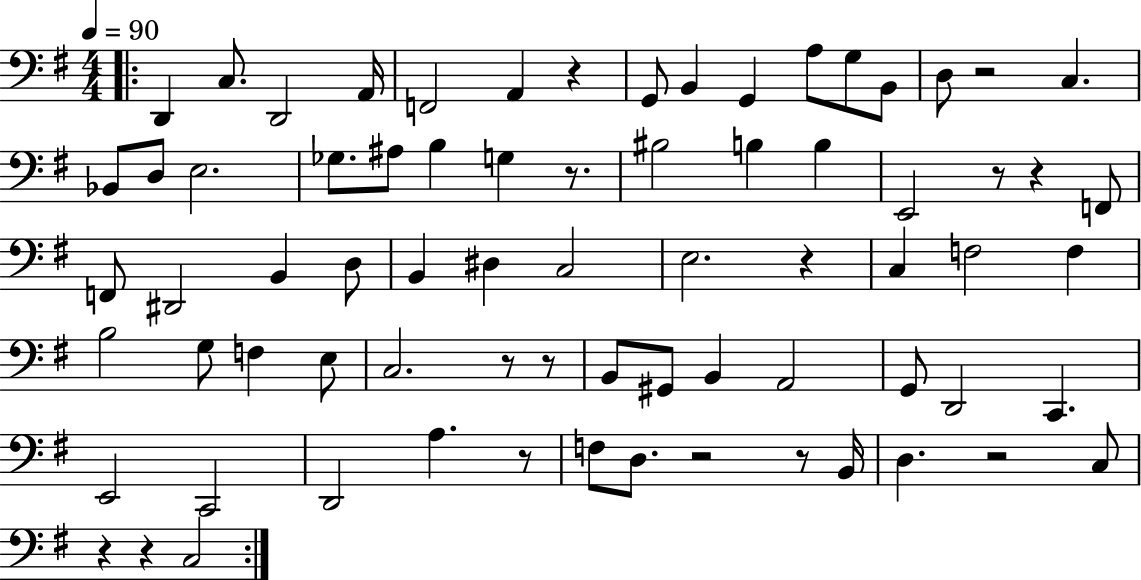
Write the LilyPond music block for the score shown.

{
  \clef bass
  \numericTimeSignature
  \time 4/4
  \key g \major
  \tempo 4 = 90
  \repeat volta 2 { \bar ".|:" d,4 c8. d,2 a,16 | f,2 a,4 r4 | g,8 b,4 g,4 a8 g8 b,8 | d8 r2 c4. | \break bes,8 d8 e2. | ges8. ais8 b4 g4 r8. | bis2 b4 b4 | e,2 r8 r4 f,8 | \break f,8 dis,2 b,4 d8 | b,4 dis4 c2 | e2. r4 | c4 f2 f4 | \break b2 g8 f4 e8 | c2. r8 r8 | b,8 gis,8 b,4 a,2 | g,8 d,2 c,4. | \break e,2 c,2 | d,2 a4. r8 | f8 d8. r2 r8 b,16 | d4. r2 c8 | \break r4 r4 c2 | }
}